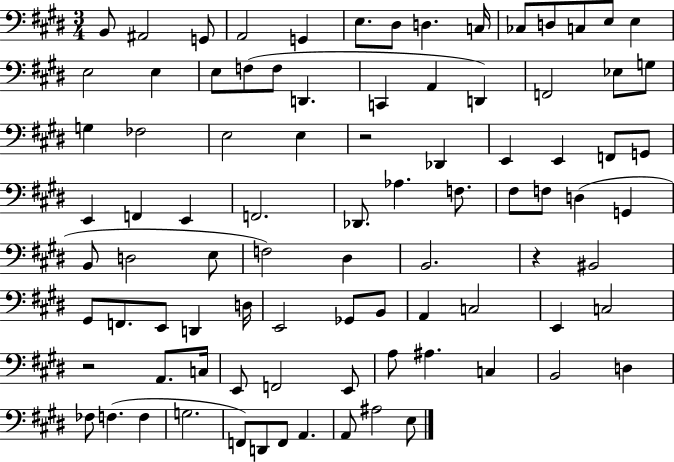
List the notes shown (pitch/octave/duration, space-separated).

B2/e A#2/h G2/e A2/h G2/q E3/e. D#3/e D3/q. C3/s Cb3/e D3/e C3/e E3/e E3/q E3/h E3/q E3/e F3/e F3/e D2/q. C2/q A2/q D2/q F2/h Eb3/e G3/e G3/q Fb3/h E3/h E3/q R/h Db2/q E2/q E2/q F2/e G2/e E2/q F2/q E2/q F2/h. Db2/e. Ab3/q. F3/e. F#3/e F3/e D3/q G2/q B2/e D3/h E3/e F3/h D#3/q B2/h. R/q B#2/h G#2/e F2/e. E2/e D2/q D3/s E2/h Gb2/e B2/e A2/q C3/h E2/q C3/h R/h A2/e. C3/s E2/e F2/h E2/e A3/e A#3/q. C3/q B2/h D3/q Fb3/e F3/q. F3/q G3/h. F2/e D2/e F2/e A2/q. A2/e A#3/h E3/e